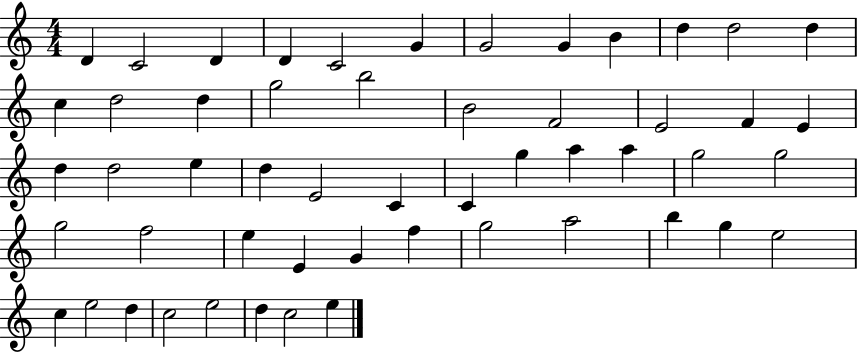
D4/q C4/h D4/q D4/q C4/h G4/q G4/h G4/q B4/q D5/q D5/h D5/q C5/q D5/h D5/q G5/h B5/h B4/h F4/h E4/h F4/q E4/q D5/q D5/h E5/q D5/q E4/h C4/q C4/q G5/q A5/q A5/q G5/h G5/h G5/h F5/h E5/q E4/q G4/q F5/q G5/h A5/h B5/q G5/q E5/h C5/q E5/h D5/q C5/h E5/h D5/q C5/h E5/q